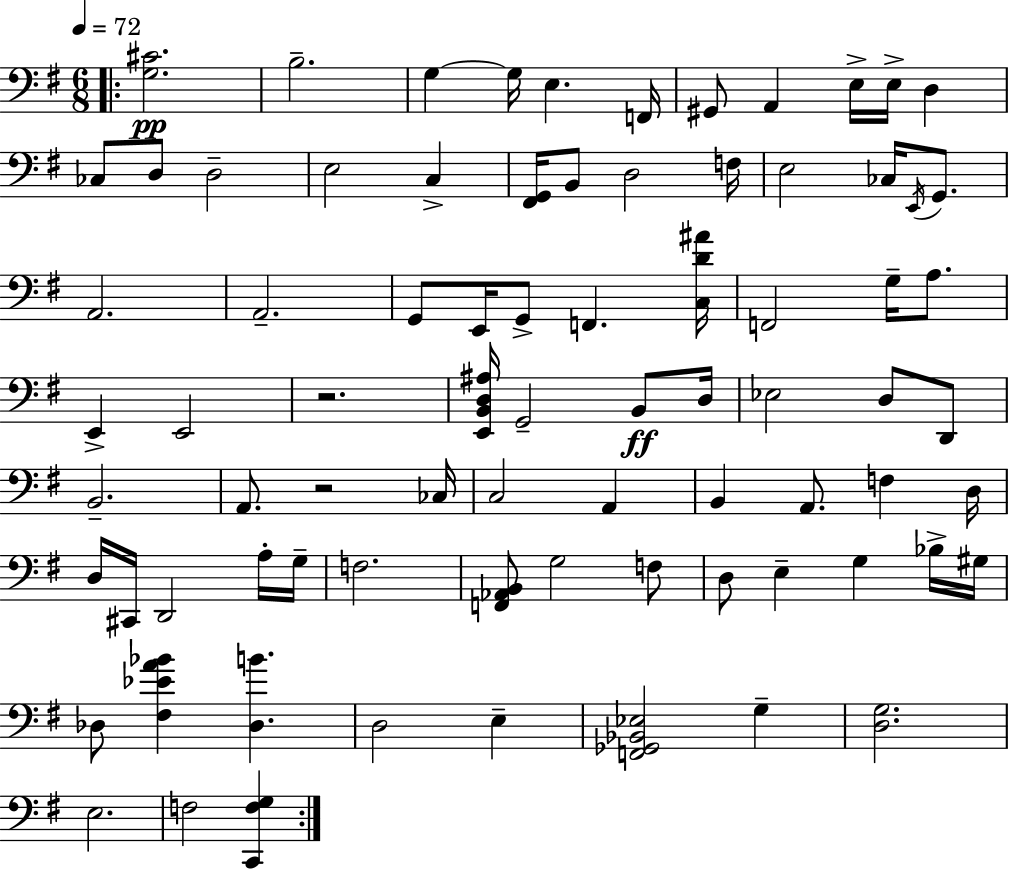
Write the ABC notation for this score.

X:1
T:
M:6/8
L:1/8
Q:1/4=72
K:Em clef=bass
|: !pp![G,^C]6 | !tenuto!B,6 | G,2- G,/2 E,3 =F,,/2 | ^G,, A,,2 !accent!E,/2 !accent!E,/2 D,2 |
_C, D, !tenuto!D,4 | E,4 !accent!C,2 | [F,,G,,]/2 B,, D,4 =F,/2 | E,4 _C,/2 {/E,,/2} G,,3/2 |
A,,6 | !tenuto!A,,6 | G,, E,,/2 !accent!G,, =F,,3 [C,D^A]/2 | =F,,4 !tenuto!G,/2 A,3/2 |
!accent!E,,2 E,,4 | z6 | [E,,B,,D,^A,]/2 !tenuto!G,,4 !ff!B,, D,/2 | _E,4 D, D,, |
!tenuto!B,,6 | A,,3/2 z4 _C,/2 | C,4 A,,2 | B,,2 A,,3/2 =F,2 D,/2 |
D,/2 ^C,,/2 D,,4 .A,/2 !tenuto!G,/2 | =F,6 | [=F,,_A,,B,,] G,4 =F, | D, !tenuto!E,2 G,2 !accent!_B,/2 ^G,/2 |
_D, [F,_EA_B]2 [_D,=B]3 | D,4 !tenuto!E,2 | [=F,,_G,,_B,,_E,]4 !tenuto!=G,2 | [D,G,]6 |
E,6 | =F,4 [C,,=F,G,]2 :|